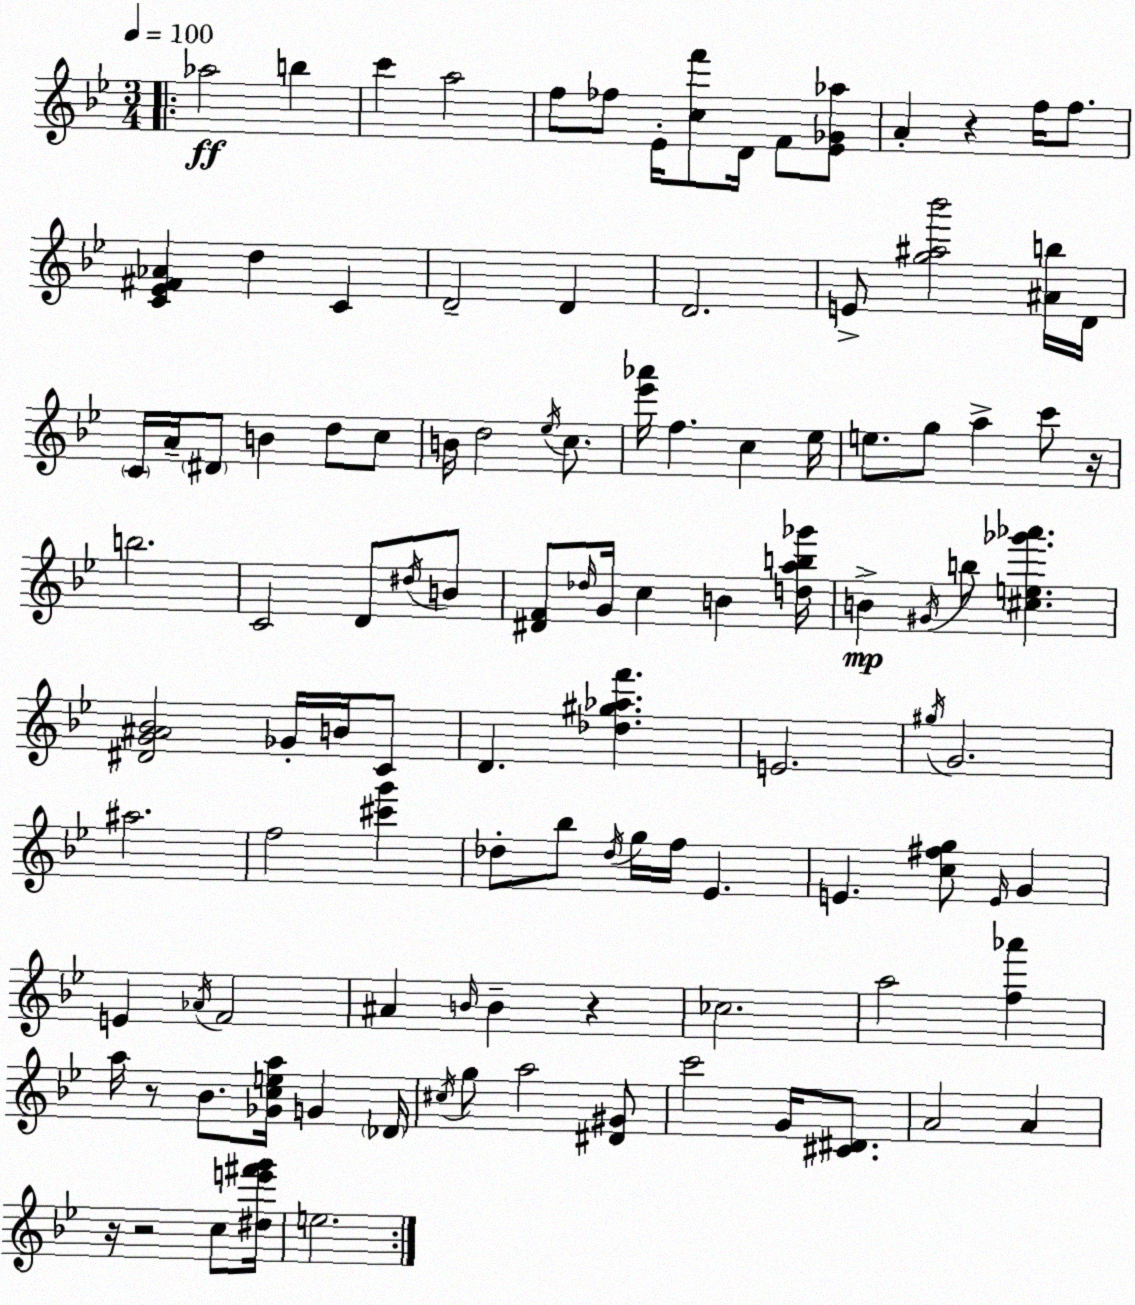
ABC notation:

X:1
T:
M:3/4
L:1/8
Q:1/4=100
K:Gm
|: !ff!_a4 =b2 | c'2 a4 | f _f .E/2 [c=f'] D/2 =F [E_G_a] | .A2 z2 f/2 f3/2 |
[CE^F_A]2 d2 C2 | !tenuto!D4 D2 | D6 | !accent!=E [g^ab']4 [^A=b]/2 D/2 |
C/2 !tenuto!A/2 ^D =B2 =d c | =B/2 d4 {/e/2} c3/2 | [e'_a']/2 f3 c2 e/2 | =e3/2 g !accent!a2 c' z/2 |
=b6 | C4 D {/^d/2} =B | [^DF] {_d/2} G/2 c2 =B2 [=da=b_g']/2 | !mp!!accent!=B2 {/^G/2} =b [^c=e_g'_a']3 |
[^DG^AB]4 ._G/2 =B/2 C | D3 [_d^g_af']3 | =E6 | {/^g/2} =G6 |
^a6 | f4 [^c'g']2 | ._d b {/_d/2} g/2 f/2 E3 | =E3 [c^fg] {=E/2} G2 |
=E2 {/_A/2} F4 | ^A2 {=B/2} !tenuto!=B2 z2 | _c6 | a4 [f_a']2 |
a/2 z B3/2 [_Gc=ea]/2 =G2 _D/2 | {/^c/2} g a4 [^D^G] | c'4 G/2 [^C^D]3/2 | A4 A2 |
z/2 z4 c [^d=e'^f'g']/2 | =e6 :|